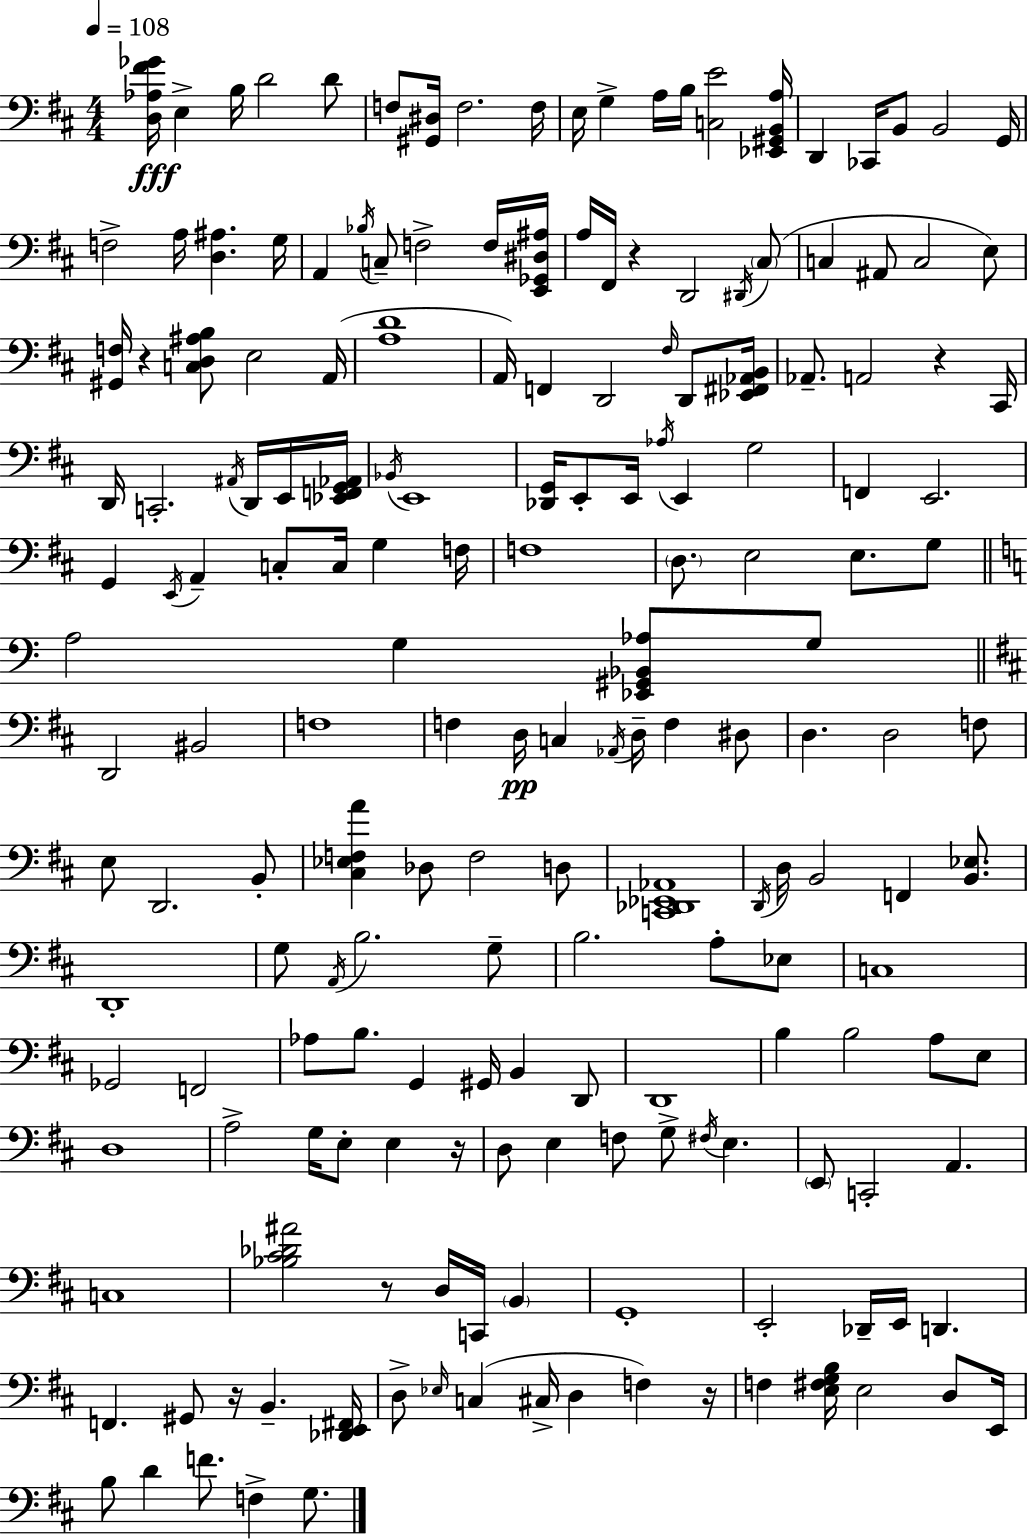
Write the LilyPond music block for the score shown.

{
  \clef bass
  \numericTimeSignature
  \time 4/4
  \key d \major
  \tempo 4 = 108
  <d aes fis' ges'>16\fff e4-> b16 d'2 d'8 | f8 <gis, dis>16 f2. f16 | e16 g4-> a16 b16 <c e'>2 <ees, gis, b, a>16 | d,4 ces,16 b,8 b,2 g,16 | \break f2-> a16 <d ais>4. g16 | a,4 \acciaccatura { bes16 } c8-- f2-> f16 <e, ges, dis ais>16 | a16 fis,16 r4 d,2 \acciaccatura { dis,16 } \parenthesize cis8( | c4 ais,8 c2 e8) | \break <gis, f>16 r4 <c d ais b>8 e2 a,16( | <a d'>1 | a,16) f,4 d,2 \grace { fis16 } d,8 <ees, fis, aes, b,>16 | aes,8.-- a,2 r4 cis,16 | \break d,16 c,2.-. \acciaccatura { ais,16 } d,16 e,16 <ees, f, g, aes,>16 | \acciaccatura { bes,16 } e,1 | <des, g,>16 e,8-. e,16 \acciaccatura { aes16 } e,4 g2 | f,4 e,2. | \break g,4 \acciaccatura { e,16 } a,4-- c8-. c16 g4 f16 | f1 | \parenthesize d8. e2 e8. g8 | \bar "||" \break \key a \minor a2 g4 <ees, gis, bes, aes>8 g8 | \bar "||" \break \key d \major d,2 bis,2 | f1 | f4 d16\pp c4 \acciaccatura { aes,16 } d16-- f4 dis8 | d4. d2 f8 | \break e8 d,2. b,8-. | <cis ees f a'>4 des8 f2 d8 | <c, des, ees, aes,>1 | \acciaccatura { d,16 } d16 b,2 f,4 <b, ees>8. | \break d,1-. | g8 \acciaccatura { a,16 } b2. g8-- | b2. a8-. ees8 | c1 | \break ges,2 f,2 | aes8 b8. g,4 gis,16 b,4 d,8 | d,1 | b4 b2 a8 e8 | \break d1 | a2-> g16 e8-. e4 r16 | d8 e4 f8 g8-> \acciaccatura { fis16 } e4. | \parenthesize e,8 c,2-. a,4. | \break c1 | <bes cis' des' ais'>2 r8 d16 c,16 \parenthesize b,4 | g,1-. | e,2-. des,16-- e,16 d,4. | \break f,4. gis,8 r16 b,4.-- <des, e, fis,>16 | d8-> \grace { ees16 }( c4 cis16-> d4 f4) r16 | f4 <e fis g b>16 e2 d8 e,16 | b8 d'4 f'8. f4-> g8. | \break \bar "|."
}